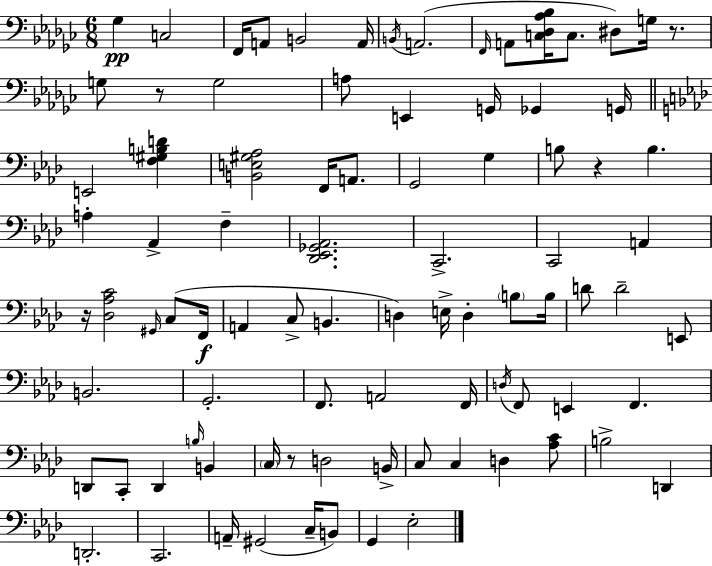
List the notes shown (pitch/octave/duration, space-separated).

Gb3/q C3/h F2/s A2/e B2/h A2/s {B2/s} A2/h. {F2/s} A2/e [C3,Db3,Ab3,Bb3]/s C3/e. D#3/e G3/s R/e. G3/e R/e G3/h A3/e E2/q G2/s Gb2/q G2/s E2/h [F3,G#3,B3,D4]/q [B2,E3,G#3,Ab3]/h F2/s A2/e. G2/h G3/q B3/e R/q B3/q. A3/q Ab2/q F3/q [Db2,Eb2,Gb2,Ab2]/h. C2/h. C2/h A2/q R/s [Db3,Ab3,C4]/h {G#2/s} C3/e F2/s A2/q C3/e B2/q. D3/q E3/s D3/q B3/e B3/s D4/e D4/h E2/e B2/h. G2/h. F2/e. A2/h F2/s {D3/s} F2/e E2/q F2/q. D2/e C2/e D2/q {B3/s} B2/q C3/s R/e D3/h B2/s C3/e C3/q D3/q [Ab3,C4]/e B3/h D2/q D2/h. C2/h. A2/s G#2/h C3/s B2/e G2/q Eb3/h